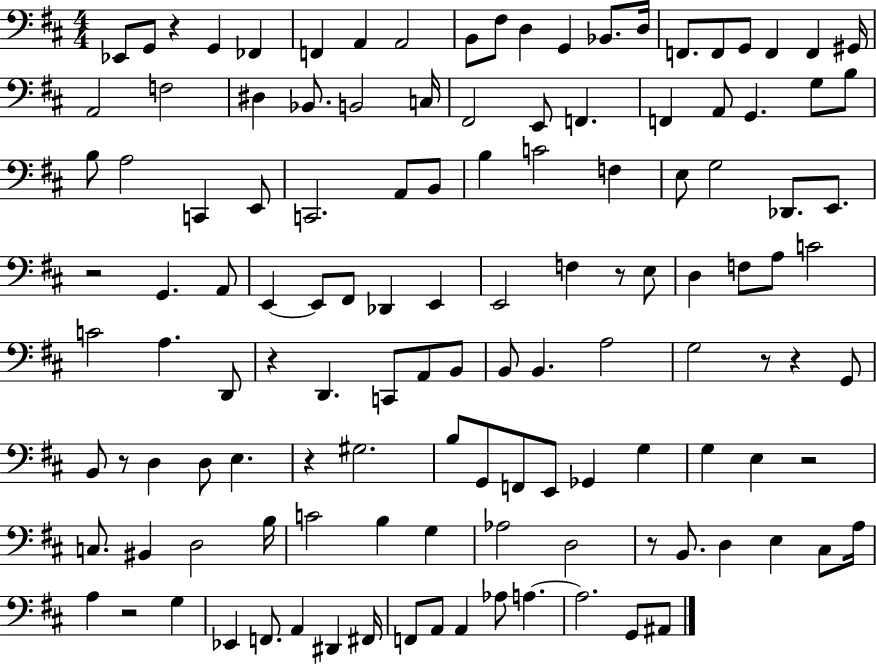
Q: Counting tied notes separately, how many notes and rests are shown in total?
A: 126